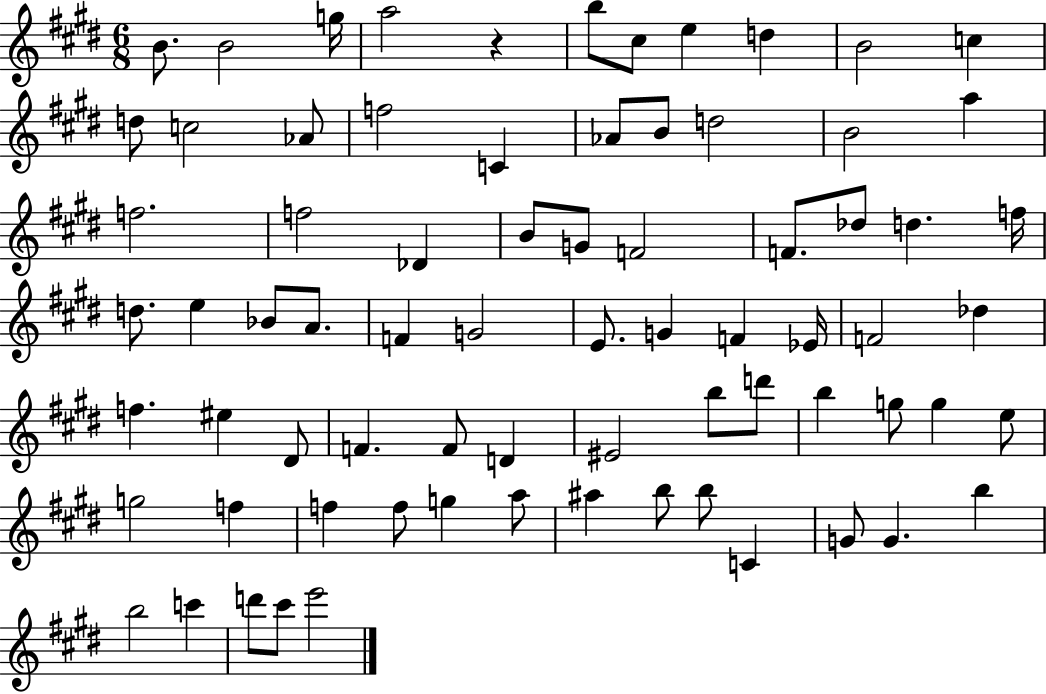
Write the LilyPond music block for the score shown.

{
  \clef treble
  \numericTimeSignature
  \time 6/8
  \key e \major
  b'8. b'2 g''16 | a''2 r4 | b''8 cis''8 e''4 d''4 | b'2 c''4 | \break d''8 c''2 aes'8 | f''2 c'4 | aes'8 b'8 d''2 | b'2 a''4 | \break f''2. | f''2 des'4 | b'8 g'8 f'2 | f'8. des''8 d''4. f''16 | \break d''8. e''4 bes'8 a'8. | f'4 g'2 | e'8. g'4 f'4 ees'16 | f'2 des''4 | \break f''4. eis''4 dis'8 | f'4. f'8 d'4 | eis'2 b''8 d'''8 | b''4 g''8 g''4 e''8 | \break g''2 f''4 | f''4 f''8 g''4 a''8 | ais''4 b''8 b''8 c'4 | g'8 g'4. b''4 | \break b''2 c'''4 | d'''8 cis'''8 e'''2 | \bar "|."
}